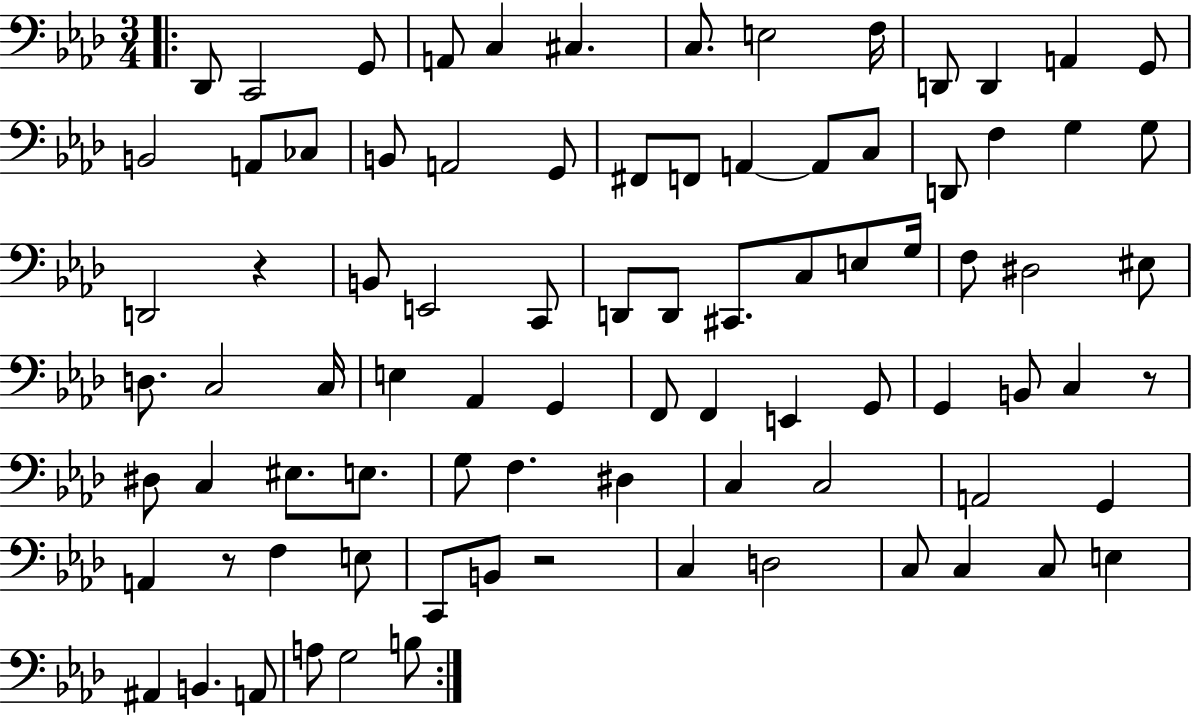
X:1
T:
M:3/4
L:1/8
K:Ab clef=bass
|: D,, C,,4 G,, | =A,, C,2 ^C,3 | C,3/2 =E,4 F,/2 | =D,, =D,,2 =A,,2 G,, |
=B,,4 =A,, _C, | =B,, =A,,4 G,, | ^F,, =F,, =A,,2- =A,, C, | =D,, F,2 G,2 G, |
=D,,4 z2 | =B,, =E,,4 C,, | =D,, =D,, ^C,,3/2 =C, =E, G,/2 | F, ^D,4 ^E, |
=D,3/2 C,4 C,/2 | =E,2 A,,2 G,,2 | F,, F,,2 =E,,2 G,, | G,,2 =B,, C,2 z |
^D, C,2 ^E,3/2 =E,3/2 | G, F,3 ^D,2 | C,2 C,4 | =A,,4 G,,2 |
=A,,2 z F,2 =E, | C,, =B,, z4 | C,2 =D,4 | C, C,2 C, =E,2 |
^A,,2 =B,,3 =A,, | =A, G,4 =B, :|